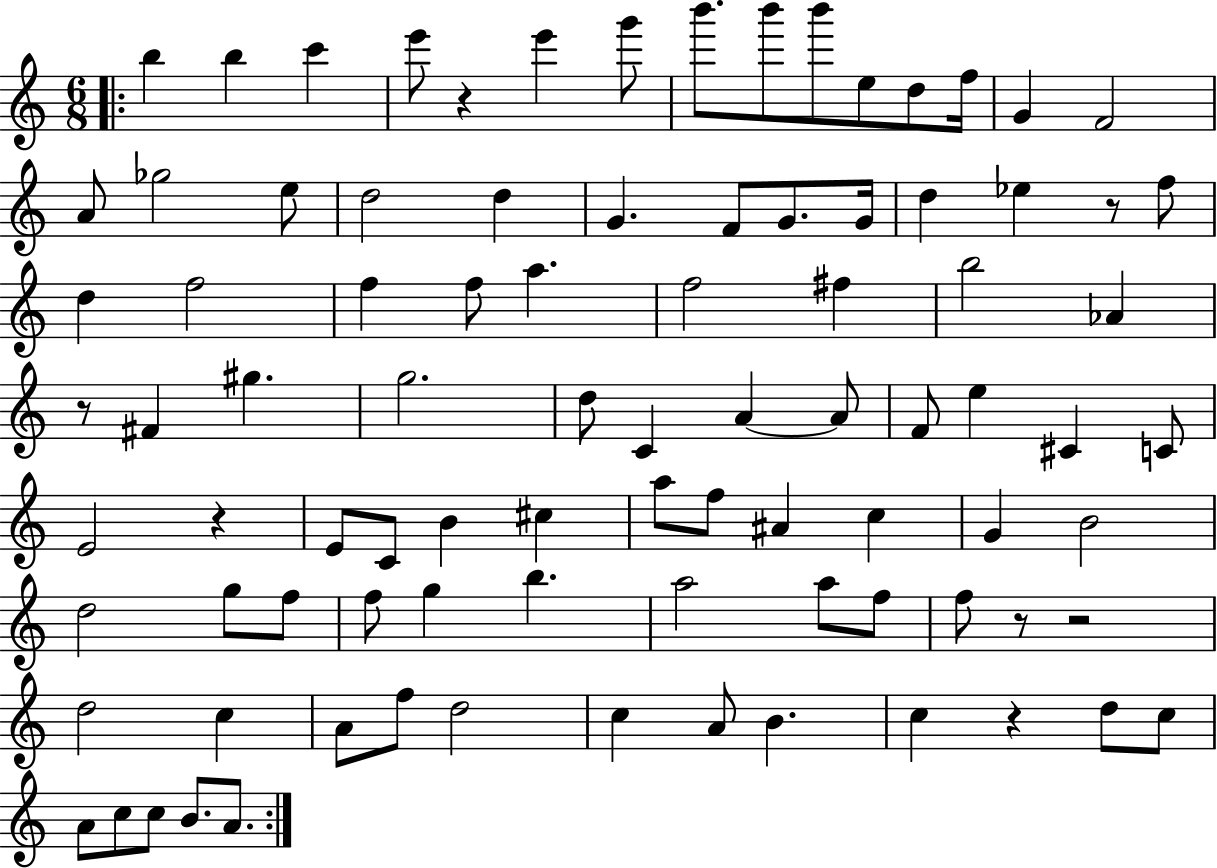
B5/q B5/q C6/q E6/e R/q E6/q G6/e B6/e. B6/e B6/e E5/e D5/e F5/s G4/q F4/h A4/e Gb5/h E5/e D5/h D5/q G4/q. F4/e G4/e. G4/s D5/q Eb5/q R/e F5/e D5/q F5/h F5/q F5/e A5/q. F5/h F#5/q B5/h Ab4/q R/e F#4/q G#5/q. G5/h. D5/e C4/q A4/q A4/e F4/e E5/q C#4/q C4/e E4/h R/q E4/e C4/e B4/q C#5/q A5/e F5/e A#4/q C5/q G4/q B4/h D5/h G5/e F5/e F5/e G5/q B5/q. A5/h A5/e F5/e F5/e R/e R/h D5/h C5/q A4/e F5/e D5/h C5/q A4/e B4/q. C5/q R/q D5/e C5/e A4/e C5/e C5/e B4/e. A4/e.